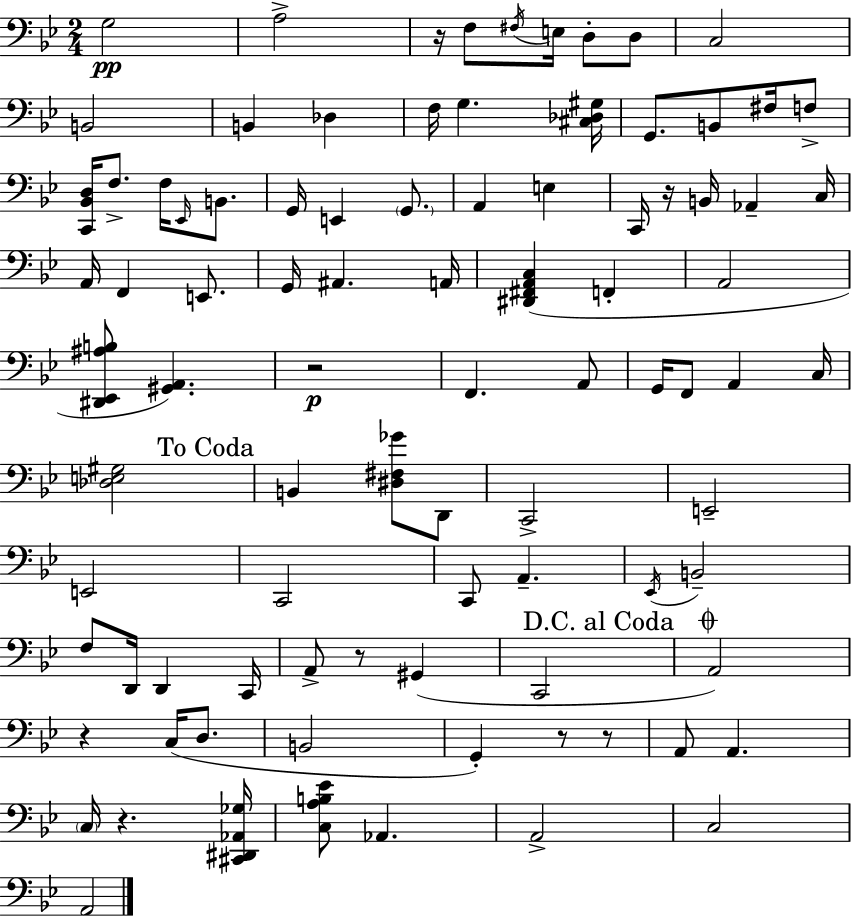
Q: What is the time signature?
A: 2/4